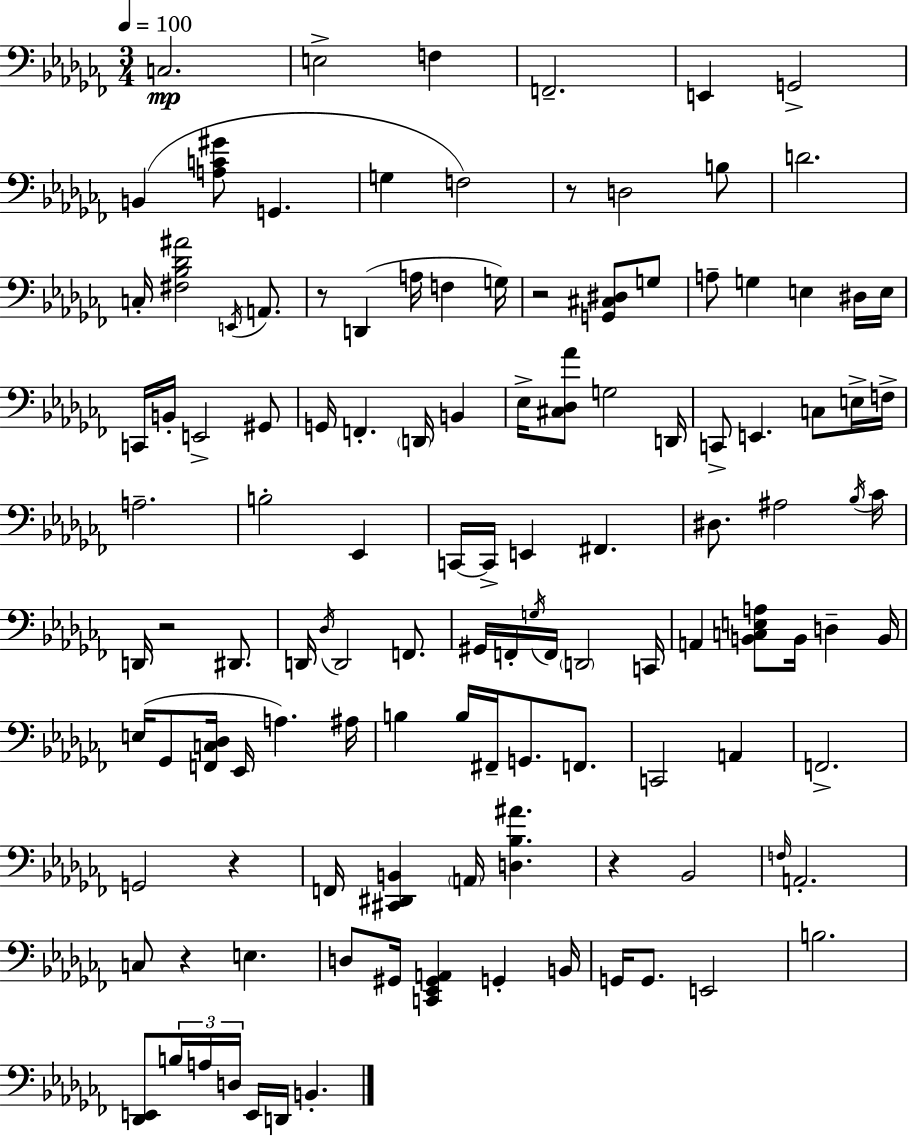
C3/h. E3/h F3/q F2/h. E2/q G2/h B2/q [A3,C4,G#4]/e G2/q. G3/q F3/h R/e D3/h B3/e D4/h. C3/s [F#3,Bb3,Db4,A#4]/h {E2/s} A2/e. R/e D2/q A3/s F3/q G3/s R/h [G2,C#3,D#3]/e G3/e A3/e G3/q E3/q D#3/s E3/s C2/s B2/s E2/h G#2/e G2/s F2/q. D2/s B2/q Eb3/s [C#3,Db3,Ab4]/e G3/h D2/s C2/e E2/q. C3/e E3/s F3/s A3/h. B3/h Eb2/q C2/s C2/s E2/q F#2/q. D#3/e. A#3/h {Bb3/s} Cb4/s D2/s R/h D#2/e. D2/s {Db3/s} D2/h F2/e. G#2/s F2/s {G3/s} F2/s D2/h C2/s A2/q [B2,C3,E3,A3]/e B2/s D3/q B2/s E3/s Gb2/e [F2,C3,Db3]/s Eb2/s A3/q. A#3/s B3/q B3/s F#2/s G2/e. F2/e. C2/h A2/q F2/h. G2/h R/q F2/s [C#2,D#2,B2]/q A2/s [D3,Bb3,A#4]/q. R/q Bb2/h {F3/s} A2/h. C3/e R/q E3/q. D3/e G#2/s [C2,Eb2,G#2,A2]/q G2/q B2/s G2/s G2/e. E2/h B3/h. [Db2,E2]/e 3(B3/s A3/s D3/s) E2/s D2/s B2/q.